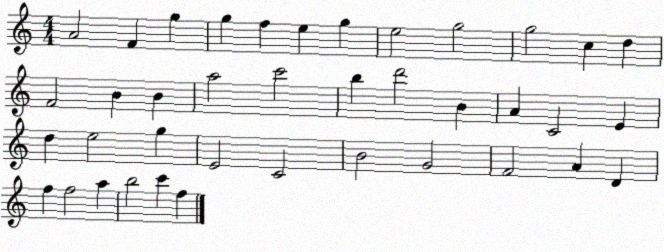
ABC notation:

X:1
T:
M:4/4
L:1/8
K:C
A4 F2 g2 | g2 f2 e2 g2 | e4 g4 | g4 c2 d2 |
F4 B2 B2 | a4 c'4 | b2 d'4 B2 | A2 C4 E2 |
d2 e4 g2 | E4 C4 | B4 G4 | F4 A2 D2 |
f2 f4 a2 | b4 c'2 f2 |]